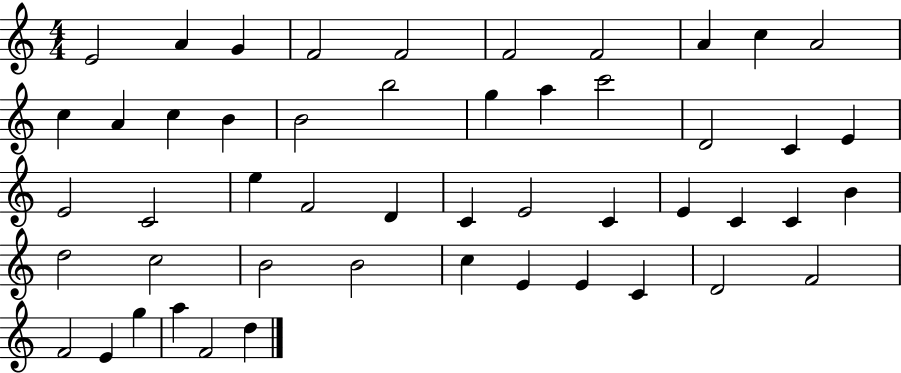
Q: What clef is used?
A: treble